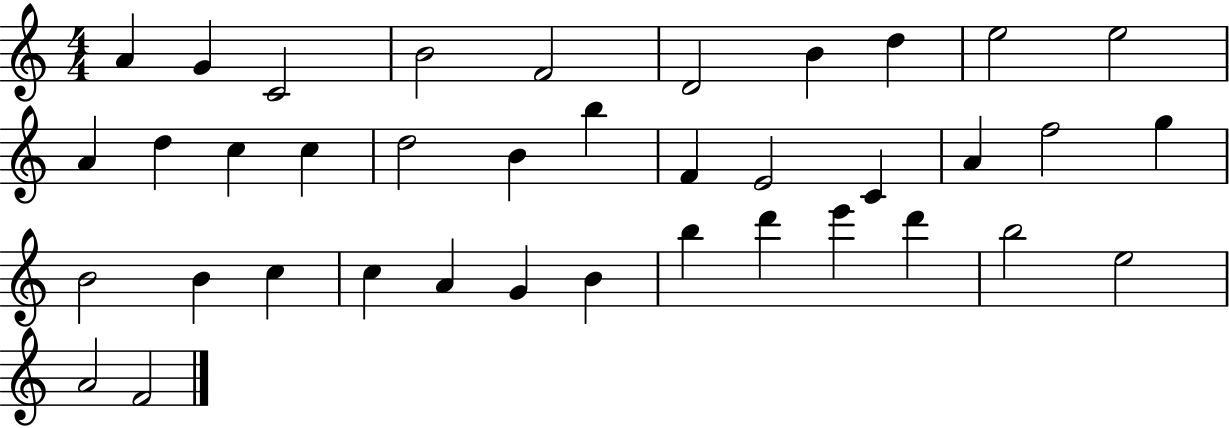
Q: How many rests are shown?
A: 0